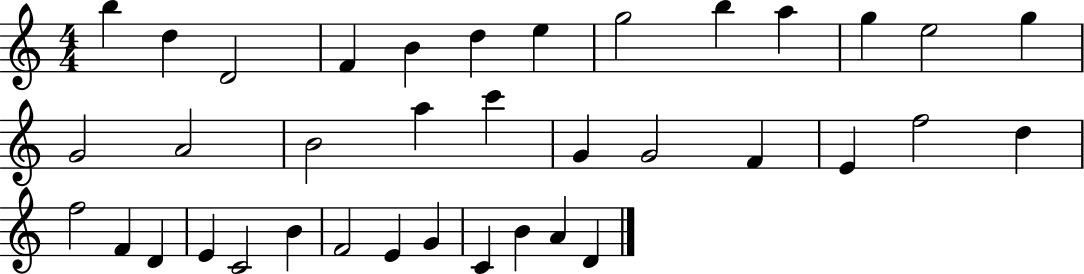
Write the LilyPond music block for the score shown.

{
  \clef treble
  \numericTimeSignature
  \time 4/4
  \key c \major
  b''4 d''4 d'2 | f'4 b'4 d''4 e''4 | g''2 b''4 a''4 | g''4 e''2 g''4 | \break g'2 a'2 | b'2 a''4 c'''4 | g'4 g'2 f'4 | e'4 f''2 d''4 | \break f''2 f'4 d'4 | e'4 c'2 b'4 | f'2 e'4 g'4 | c'4 b'4 a'4 d'4 | \break \bar "|."
}